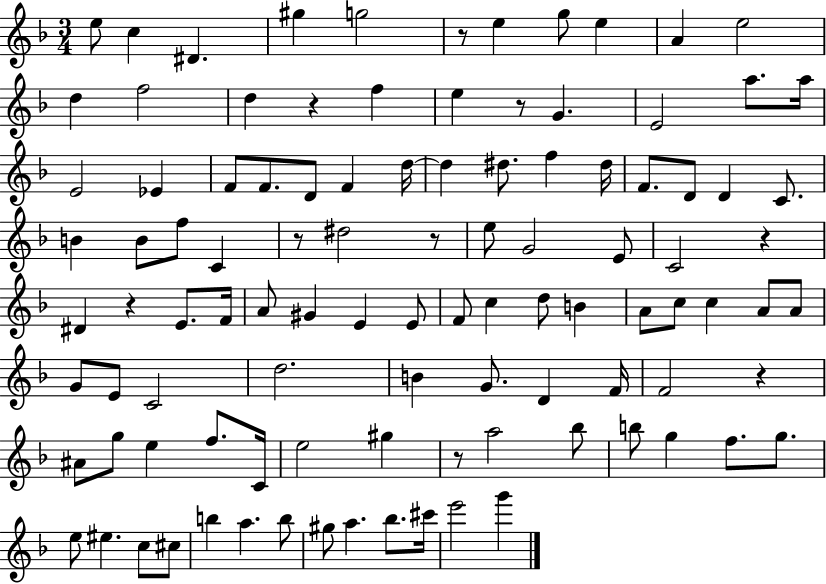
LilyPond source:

{
  \clef treble
  \numericTimeSignature
  \time 3/4
  \key f \major
  e''8 c''4 dis'4. | gis''4 g''2 | r8 e''4 g''8 e''4 | a'4 e''2 | \break d''4 f''2 | d''4 r4 f''4 | e''4 r8 g'4. | e'2 a''8. a''16 | \break e'2 ees'4 | f'8 f'8. d'8 f'4 d''16~ | d''4 dis''8. f''4 dis''16 | f'8. d'8 d'4 c'8. | \break b'4 b'8 f''8 c'4 | r8 dis''2 r8 | e''8 g'2 e'8 | c'2 r4 | \break dis'4 r4 e'8. f'16 | a'8 gis'4 e'4 e'8 | f'8 c''4 d''8 b'4 | a'8 c''8 c''4 a'8 a'8 | \break g'8 e'8 c'2 | d''2. | b'4 g'8. d'4 f'16 | f'2 r4 | \break ais'8 g''8 e''4 f''8. c'16 | e''2 gis''4 | r8 a''2 bes''8 | b''8 g''4 f''8. g''8. | \break e''8 eis''4. c''8 cis''8 | b''4 a''4. b''8 | gis''8 a''4. bes''8. cis'''16 | e'''2 g'''4 | \break \bar "|."
}